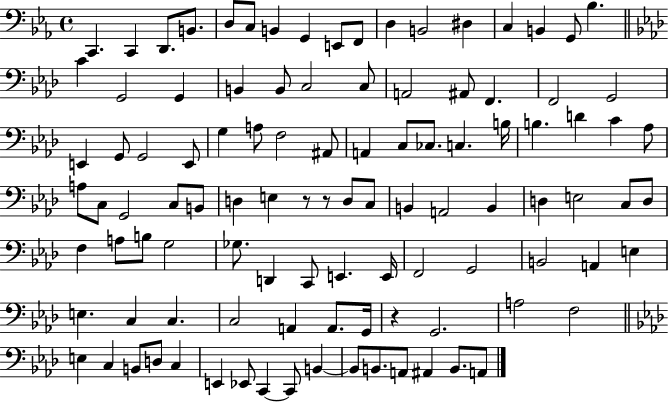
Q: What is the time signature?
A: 4/4